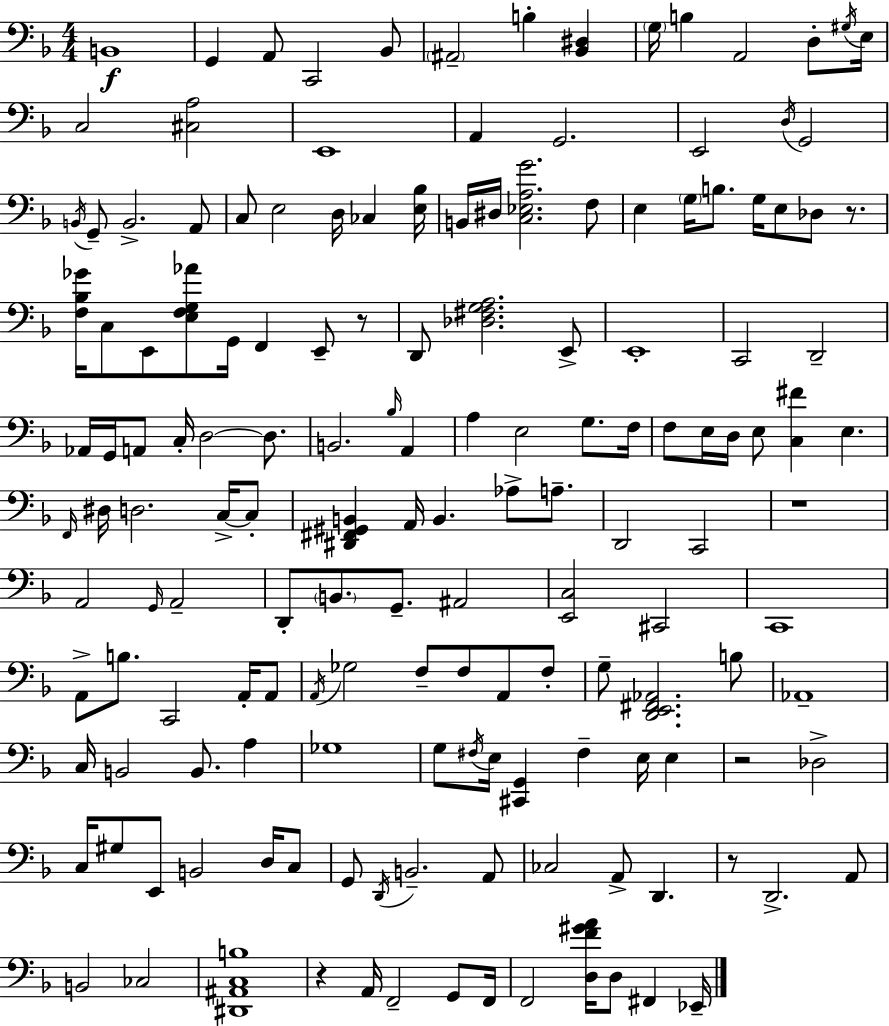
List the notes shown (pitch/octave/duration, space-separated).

B2/w G2/q A2/e C2/h Bb2/e A#2/h B3/q [Bb2,D#3]/q G3/s B3/q A2/h D3/e {G#3/s} E3/s C3/h [C#3,A3]/h E2/w A2/q G2/h. E2/h {D3/s} G2/h {B2/s} G2/e B2/h. A2/e C3/e E3/h D3/s Cb3/q [E3,Bb3]/s B2/s D#3/s [C3,Eb3,A3,G4]/h. F3/e E3/q G3/s B3/e. G3/s E3/e Db3/e R/e. [F3,Bb3,Gb4]/s C3/e E2/e [E3,F3,G3,Ab4]/e G2/s F2/q E2/e R/e D2/e [Db3,F#3,G3,A3]/h. E2/e E2/w C2/h D2/h Ab2/s G2/s A2/e C3/s D3/h D3/e. B2/h. {Bb3/s} A2/q A3/q E3/h G3/e. F3/s F3/e E3/s D3/s E3/e [C3,F#4]/q E3/q. {F2/s} D#3/s D3/h. C3/s C3/e [D#2,F#2,G#2,B2]/q A2/s B2/q. Ab3/e A3/e. D2/h C2/h R/w A2/h {G2/s} A2/h D2/e B2/e. G2/e. A#2/h [E2,C3]/h C#2/h C2/w A2/e B3/e. C2/h A2/s A2/e {A2/s} Gb3/h F3/e F3/e A2/e F3/e G3/e [D2,E2,F#2,Ab2]/h. B3/e Ab2/w C3/s B2/h B2/e. A3/q Gb3/w G3/e {F#3/s} E3/s [C#2,G2]/q F#3/q E3/s E3/q R/h Db3/h C3/s G#3/e E2/e B2/h D3/s C3/e G2/e {D2/s} B2/h. A2/e Cb3/h A2/e D2/q. R/e D2/h. A2/e B2/h Cb3/h [D#2,A#2,C3,B3]/w R/q A2/s F2/h G2/e F2/s F2/h [D3,F4,G#4,A4]/s D3/e F#2/q Eb2/s